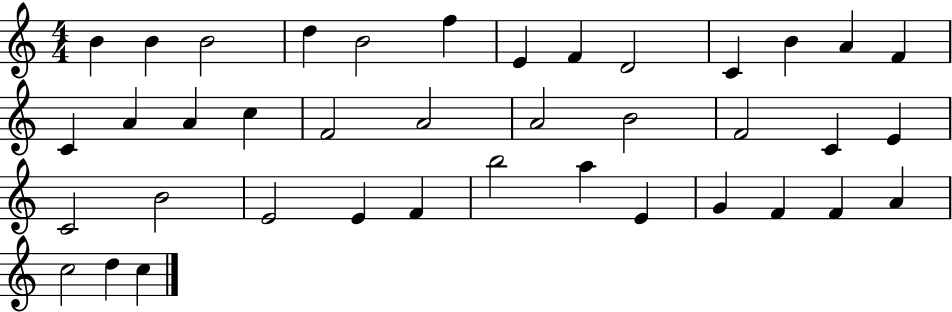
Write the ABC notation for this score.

X:1
T:
M:4/4
L:1/8
K:C
B2 B2 B4 | d2 B4 f2 | E2 F2 D4 | C2 B2 A2 F2 |
C2 A2 A2 c2 | F4 A4 | A4 B4 | F4 C2 E2 |
C4 B4 | E4 E2 F2 | b4 a2 E2 | G2 F2 F2 A2 |
c4 d2 c2 |]